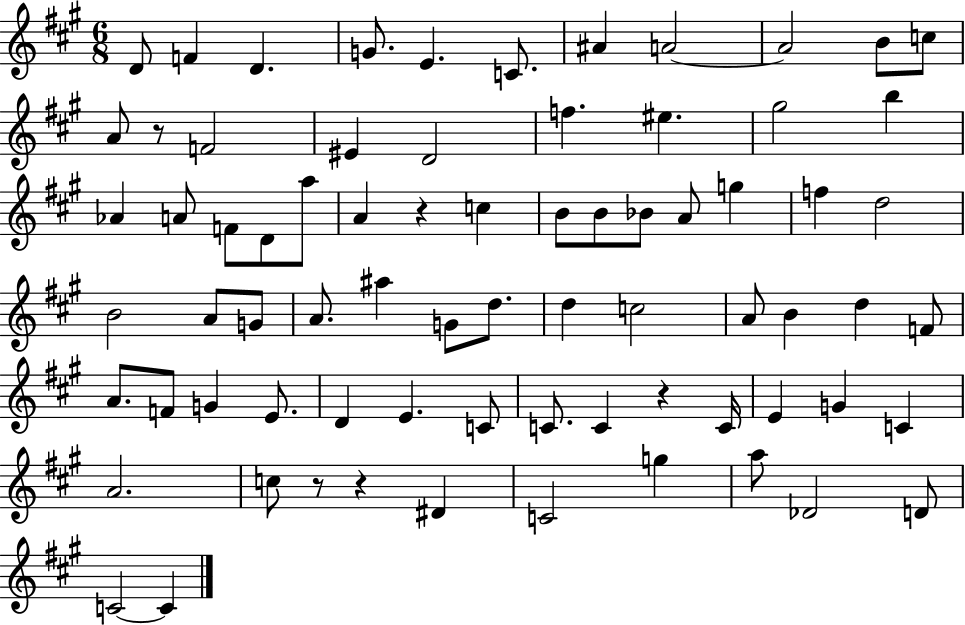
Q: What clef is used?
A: treble